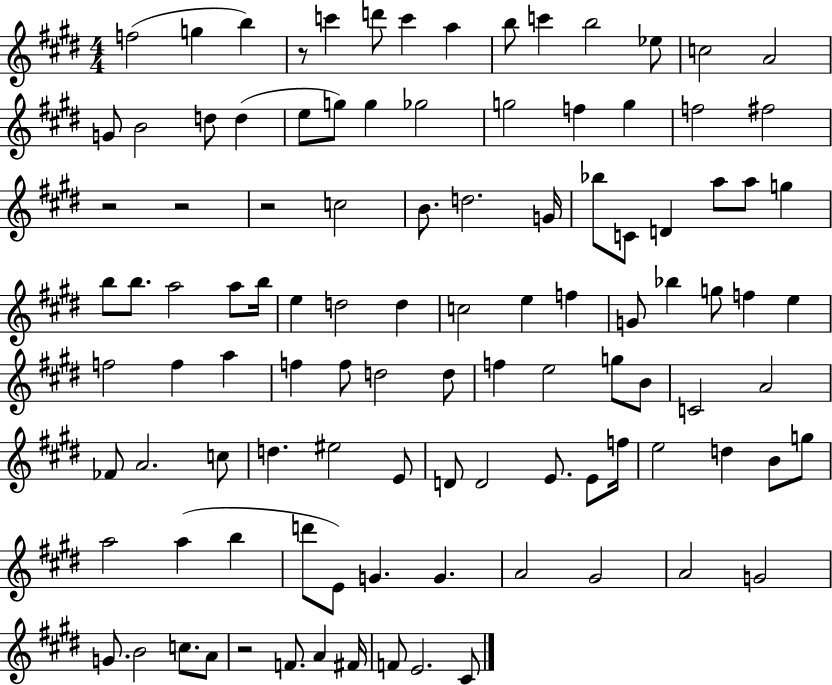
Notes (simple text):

F5/h G5/q B5/q R/e C6/q D6/e C6/q A5/q B5/e C6/q B5/h Eb5/e C5/h A4/h G4/e B4/h D5/e D5/q E5/e G5/e G5/q Gb5/h G5/h F5/q G5/q F5/h F#5/h R/h R/h R/h C5/h B4/e. D5/h. G4/s Bb5/e C4/e D4/q A5/e A5/e G5/q B5/e B5/e. A5/h A5/e B5/s E5/q D5/h D5/q C5/h E5/q F5/q G4/e Bb5/q G5/e F5/q E5/q F5/h F5/q A5/q F5/q F5/e D5/h D5/e F5/q E5/h G5/e B4/e C4/h A4/h Fb4/e A4/h. C5/e D5/q. E#5/h E4/e D4/e D4/h E4/e. E4/e F5/s E5/h D5/q B4/e G5/e A5/h A5/q B5/q D6/e E4/e G4/q. G4/q. A4/h G#4/h A4/h G4/h G4/e. B4/h C5/e. A4/e R/h F4/e. A4/q F#4/s F4/e E4/h. C#4/e